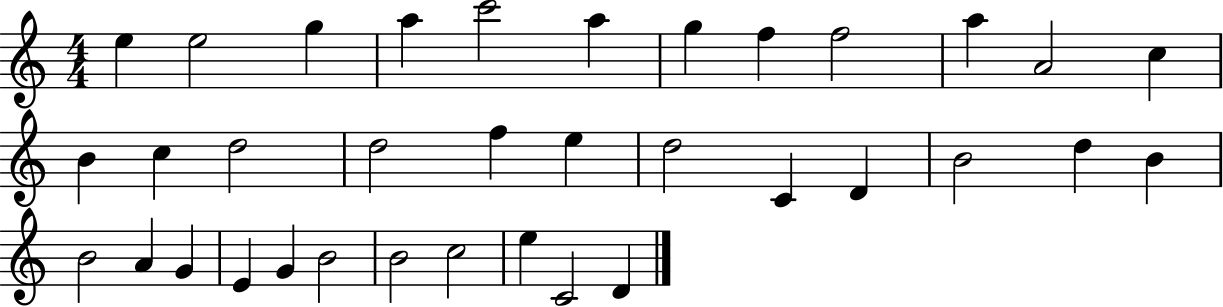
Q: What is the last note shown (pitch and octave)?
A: D4